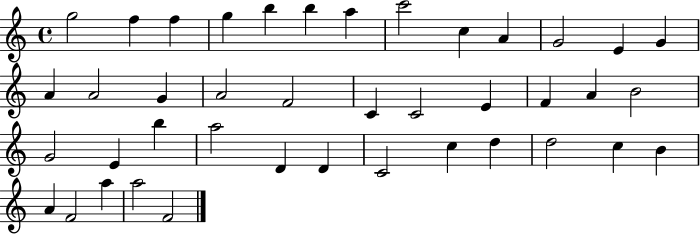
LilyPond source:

{
  \clef treble
  \time 4/4
  \defaultTimeSignature
  \key c \major
  g''2 f''4 f''4 | g''4 b''4 b''4 a''4 | c'''2 c''4 a'4 | g'2 e'4 g'4 | \break a'4 a'2 g'4 | a'2 f'2 | c'4 c'2 e'4 | f'4 a'4 b'2 | \break g'2 e'4 b''4 | a''2 d'4 d'4 | c'2 c''4 d''4 | d''2 c''4 b'4 | \break a'4 f'2 a''4 | a''2 f'2 | \bar "|."
}